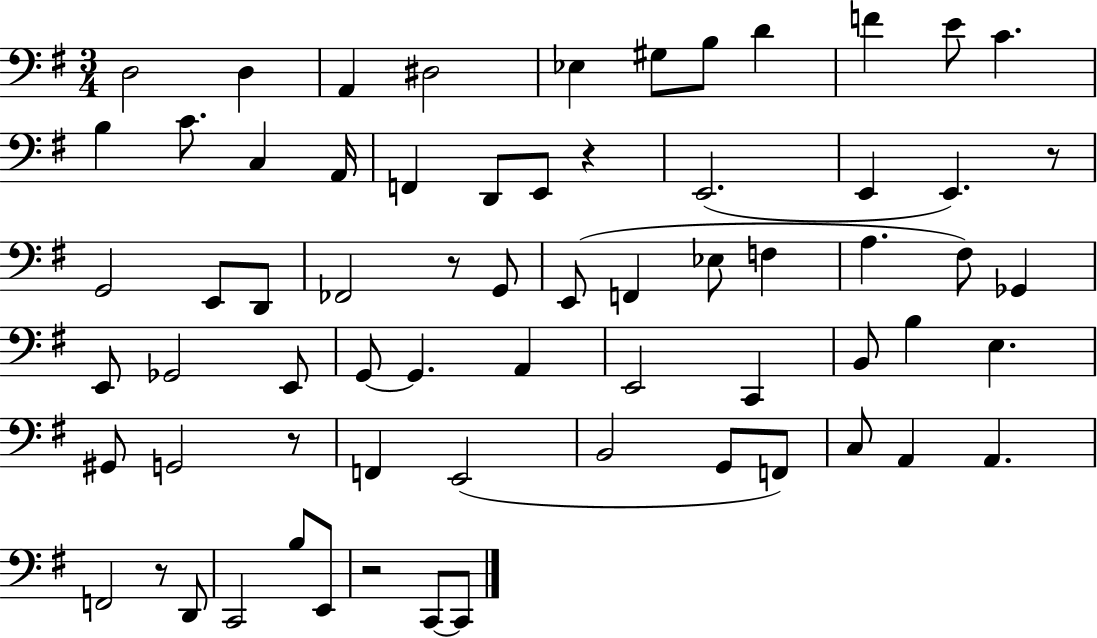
X:1
T:
M:3/4
L:1/8
K:G clef=bass
D,4 D,2 | A,,2 ^D,4 | _E,2 ^G, B, D2 | =F2 E C3 |
B,2 C3/2 C,2 A,,/2 | =F,,2 D,, E,, z2 | (E,,6 | E,,2 E,,3) z |
G,,4 E,, D,, | _F,,4 z G,, | (E,, =F,,2 _E, =F,2 | A,3 F,) _G,,2 |
E,, _G,,4 E,, | G,,- G,,3 A,,2 | E,,4 C,,2 | B,, B,2 E,3 |
^G,, =G,,4 z | =F,,2 (E,,4 | B,,4 G,, =F,,) | C, A,,2 A,,3 |
=F,,4 z D,, | C,,4 B, E,, | z4 C,,- C,, |]